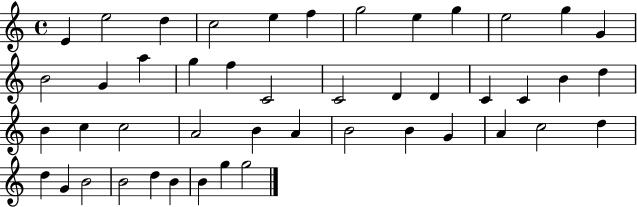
X:1
T:
M:C
L:1/8
K:C
E2 e4 d2 | c4 e2 f2 | g4 e2 g2 | e4 g2 G2 |
B4 G2 a2 | g2 f2 C4 | C4 D2 D2 | C2 C2 B2 d2 |
B2 c2 c4 | A4 B2 A2 | B4 B2 G2 | A2 c4 d2 |
d2 G2 B4 | B4 d2 B2 | B2 g2 g4 |]